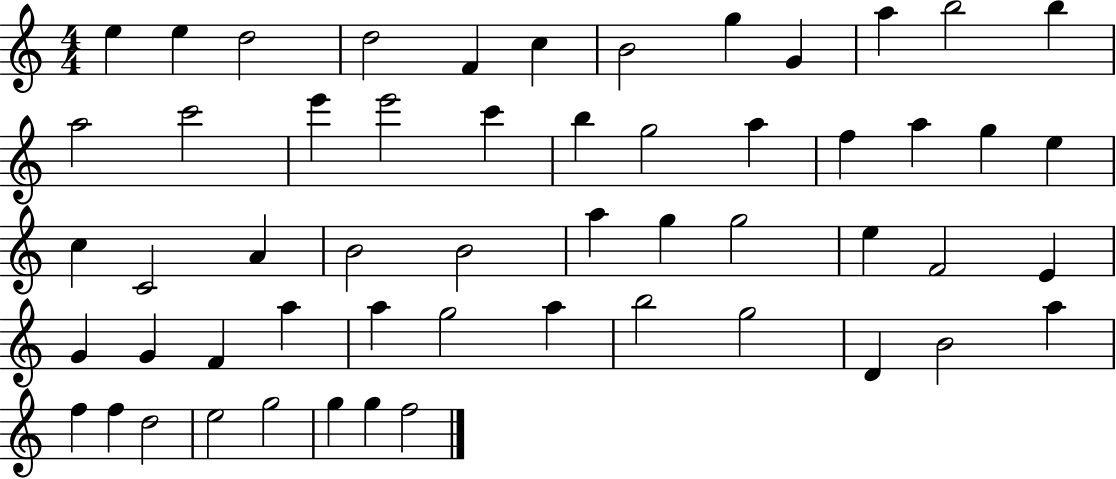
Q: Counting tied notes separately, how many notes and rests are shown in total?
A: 55